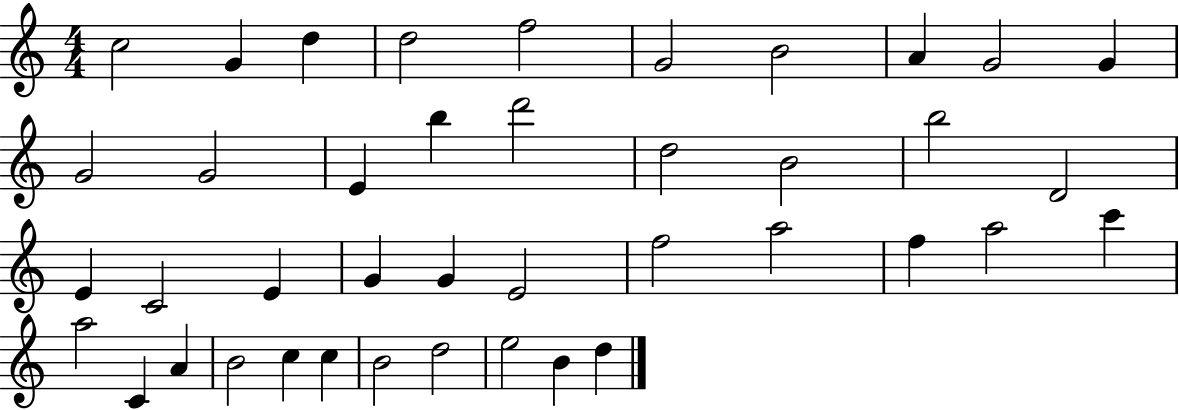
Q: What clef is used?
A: treble